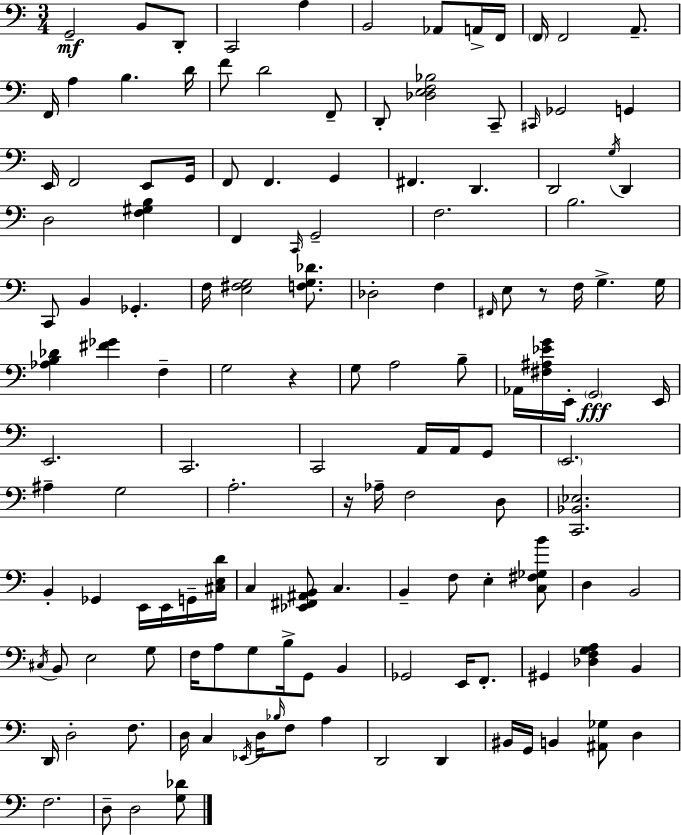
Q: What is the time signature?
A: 3/4